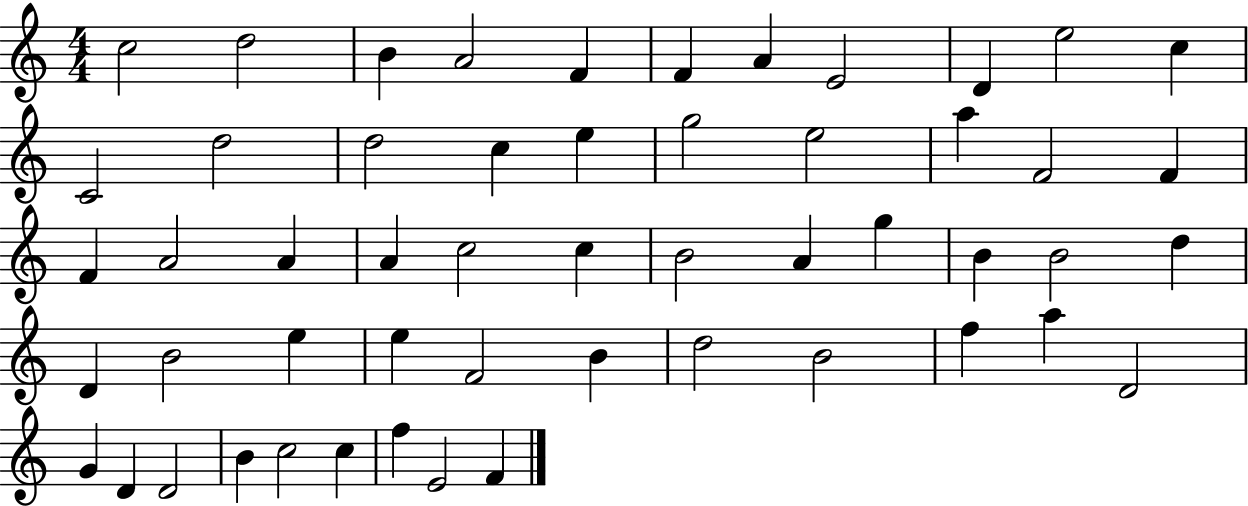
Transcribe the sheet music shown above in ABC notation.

X:1
T:
M:4/4
L:1/8
K:C
c4 d4 | B2 A4 F2 | F2 A2 E4 | D2 e4 c2 |
C4 d4 | d4 c2 e2 | g4 e4 | a2 F4 F2 |
F2 A4 A2 | A2 c4 c2 | B4 A2 g2 | B2 B4 d2 |
D2 B4 e2 | e2 F4 B2 | d4 B4 | f2 a2 D4 |
G2 D2 D4 | B2 c4 c2 | f2 E4 F2 |]